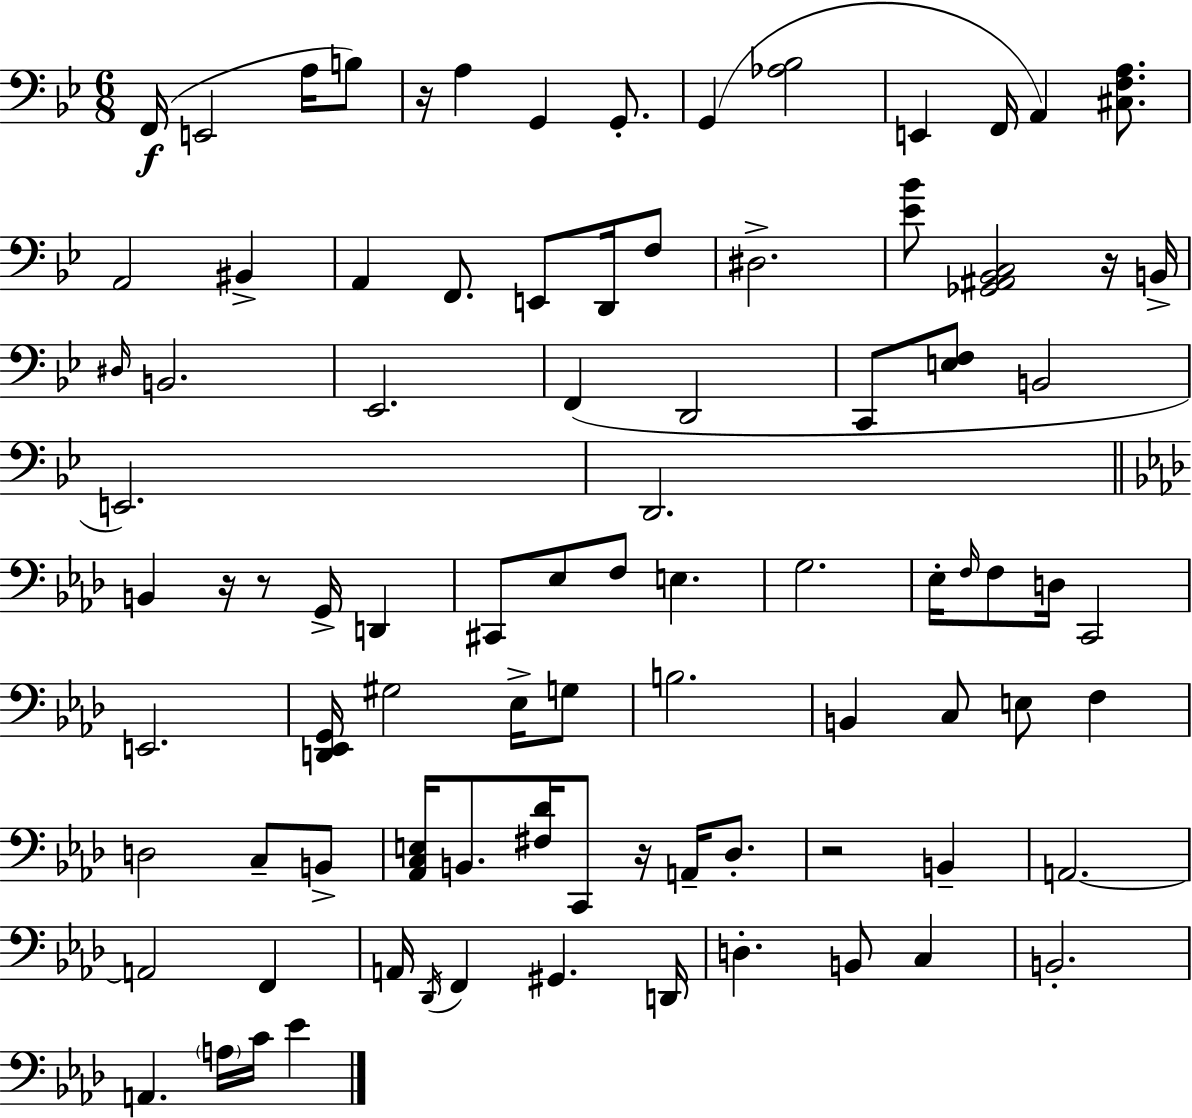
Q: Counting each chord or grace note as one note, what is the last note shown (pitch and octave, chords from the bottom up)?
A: Eb4